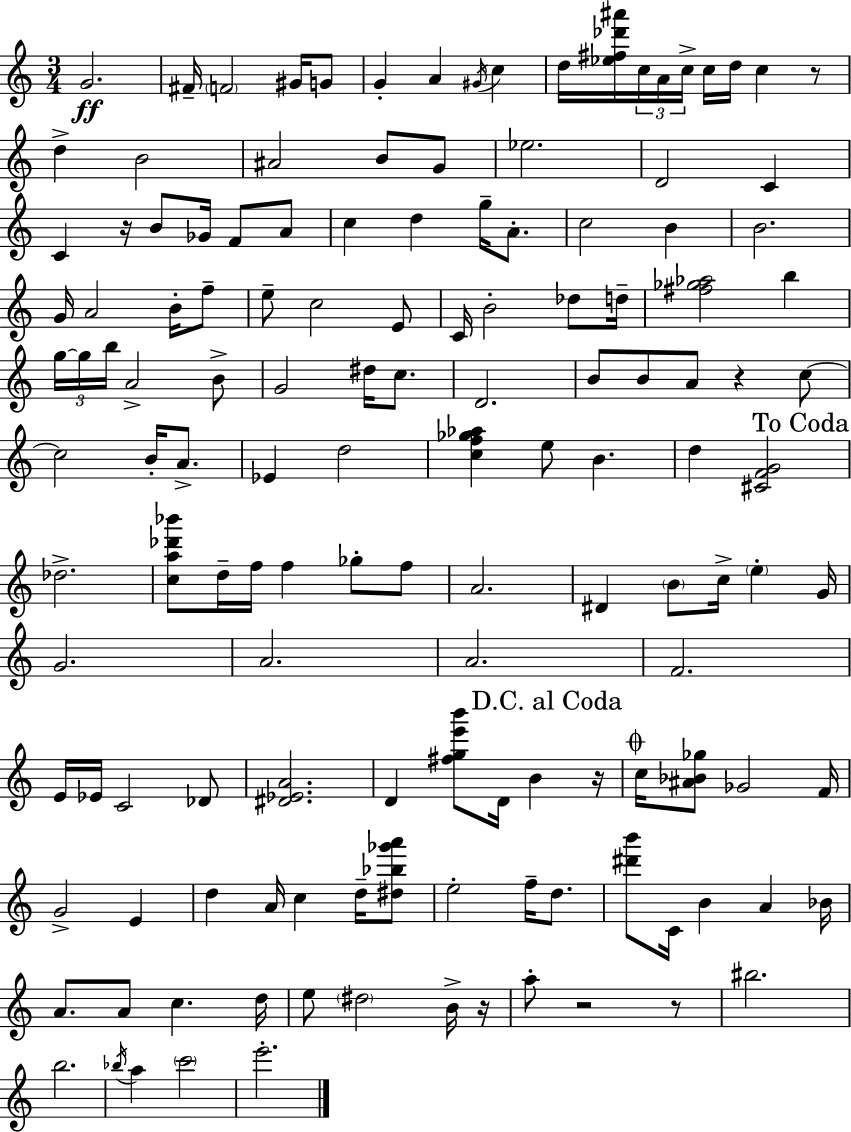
X:1
T:
M:3/4
L:1/8
K:Am
!ff!G6 | !tenuto!^F/2 =F4 ^G/2 =G | .G2 A2 {/^G/2} c2 | d/2 [_e^f_d'^a']/2 (3c/2 =A/2 !accent!c/2 c/2 =d/2 c2 z |
!accent!d2 B4 | ^A4 B G | _e6 | D4 C2 |
C2 z/2 B _G/2 F A | c2 d2 !tenuto!g/2 .A3/2 | c4 B2 | B6 |
G/2 A4 .B/2 !tenuto!f | !tenuto!e c4 E | C/2 .B4 _d !tenuto!=d/2 | [^f_g_a]4 b2 |
(3g/2- g/2 b/2 !accent!A4 !accent!B | G4 ^d/2 c3/2 | D6 | B B A z2 c- |
c4 .B/2 !accent!A3/2 | _E2 d4 | [cf_g_a]2 e B3 | d2 [^CFG]4 "^To Coda"|
!accent!_d6 | [ca_d'_b'] !tenuto!=d/2 f/2 f2 ._g f | A6 | ^D2 B !accent!c/2 .e2 G/2 |
G6 | A6 | A6 | F6 |
E/2 _E/2 C4 _D | [^D_EA]6 | D2 [^fge'b'] D/2 B2 z/2 "^D.C. al Coda"| !coda!c/2 [^A_B_g] _G4 F/2 |
!accent!G4 E2 | d2 A/2 c2 !tenuto!d/2 [^d_b_g'a'] | .e4 !tenuto!f/2 d3/2 | [^d'b'] C/2 B2 A2 _B/2 |
A3/2 A c3 d/2 | e ^d4 !accent!B/2 z/2 | .a z4 z | ^b6 |
b6 | {/_b/2} a2 c'4 | .e'6 |]